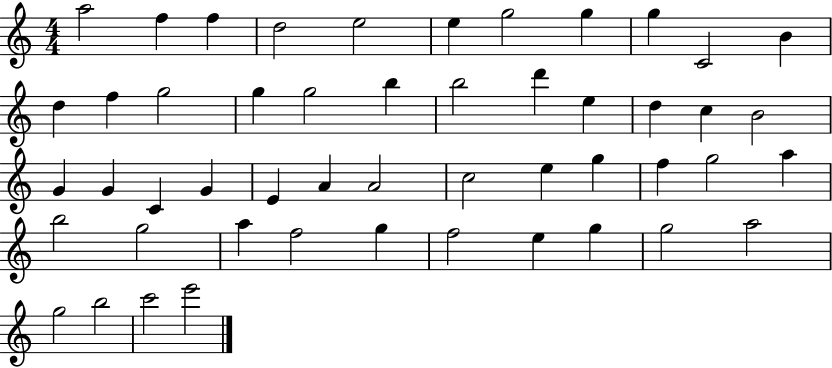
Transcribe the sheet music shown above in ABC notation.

X:1
T:
M:4/4
L:1/8
K:C
a4 f2 f2 | d4 e4 | e2 g4 g2 | g2 C4 B2 |
d2 f2 g4 | g2 g4 b2 | b4 d'2 e2 | d2 c2 B4 |
G2 G2 C2 G2 | E2 A2 A4 | c4 e2 g2 | f2 g4 a2 |
b4 g4 | a2 f4 g2 | f4 e2 g2 | g4 a4 |
g4 b4 | c'4 e'4 |]